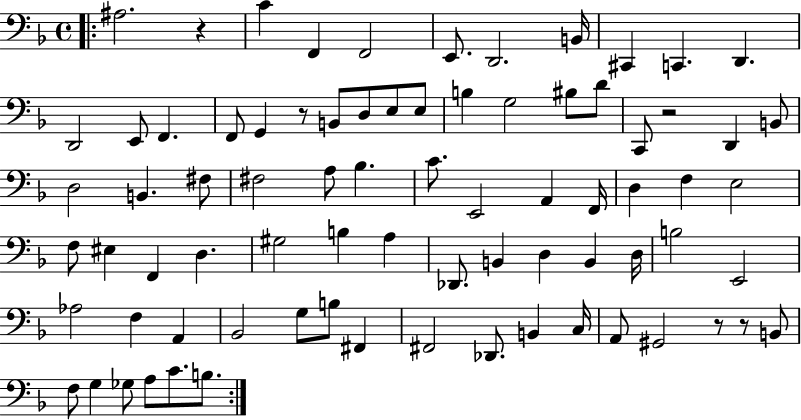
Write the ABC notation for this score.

X:1
T:
M:C
L:1/8
K:F clef=bass
|: ^A,6 z2 | C2 F,,2 F,,4 | E,,3/2 D,,6 =B,,/2 | ^C,,2 =C,,3 D,,3 |
D,,4 E,, F,,3 | F,, G,,2 z =B,, D, E, E, | =B,2 G,4 ^B, D | C,, z4 D,,2 =B,, |
D,4 =B,,3 ^F, | ^F,4 A, B,3 | C3/2 E,,4 A,,2 F,,/2 | D,2 F,2 E,4 |
F, ^E,2 F,,2 D,3 | ^G,4 =B,2 A,2 | _D,,3/2 =B,,2 =D,2 =B,,2 =D,/2 | =B,4 E,,4 |
_A,4 F,2 =A,,2 | B,,4 G, =B, ^F,,2 | ^F,,4 _D,,3/2 =B,,2 C,/2 | A,, ^G,,4 z z =B,, |
F, G,2 _G, A, C3/2 =B,3/2 :|